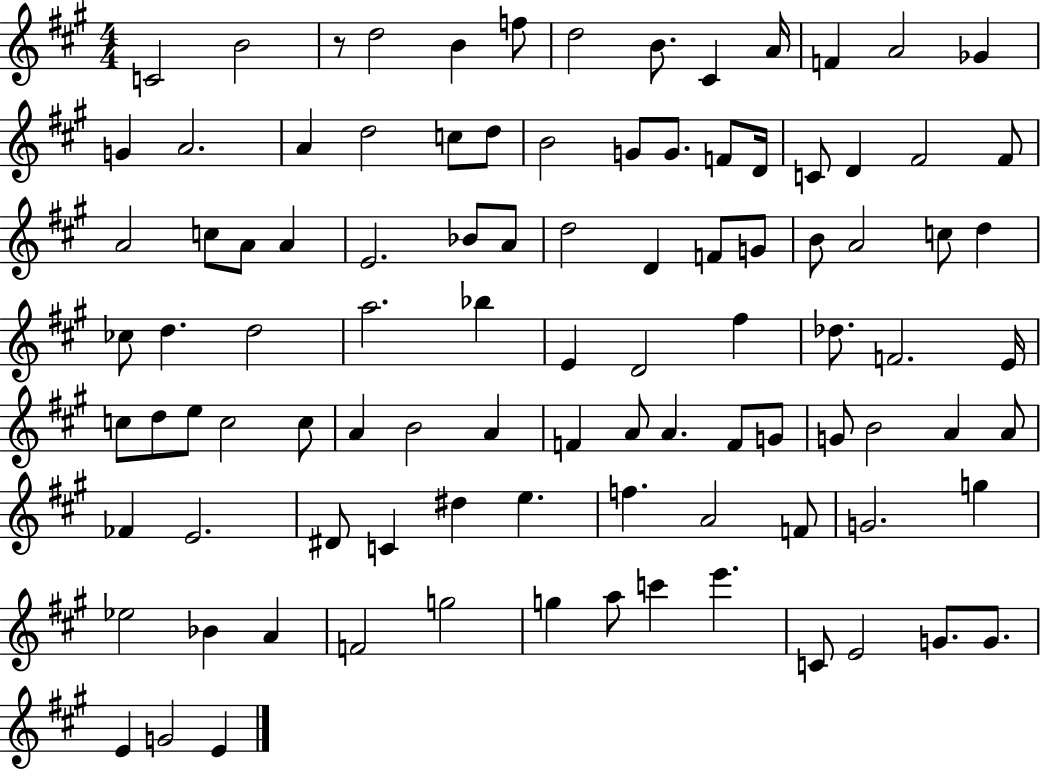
C4/h B4/h R/e D5/h B4/q F5/e D5/h B4/e. C#4/q A4/s F4/q A4/h Gb4/q G4/q A4/h. A4/q D5/h C5/e D5/e B4/h G4/e G4/e. F4/e D4/s C4/e D4/q F#4/h F#4/e A4/h C5/e A4/e A4/q E4/h. Bb4/e A4/e D5/h D4/q F4/e G4/e B4/e A4/h C5/e D5/q Cb5/e D5/q. D5/h A5/h. Bb5/q E4/q D4/h F#5/q Db5/e. F4/h. E4/s C5/e D5/e E5/e C5/h C5/e A4/q B4/h A4/q F4/q A4/e A4/q. F4/e G4/e G4/e B4/h A4/q A4/e Fb4/q E4/h. D#4/e C4/q D#5/q E5/q. F5/q. A4/h F4/e G4/h. G5/q Eb5/h Bb4/q A4/q F4/h G5/h G5/q A5/e C6/q E6/q. C4/e E4/h G4/e. G4/e. E4/q G4/h E4/q